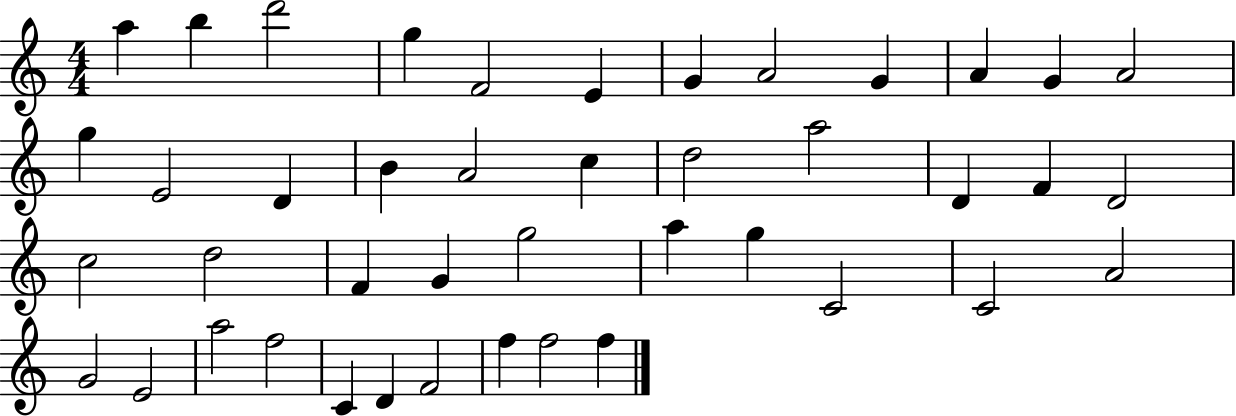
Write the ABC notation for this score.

X:1
T:
M:4/4
L:1/8
K:C
a2 b2 d'4 | g2 F4 E2 | G2 A4 G2 | A2 G2 A4 |
g2 E4 D2 | B2 A4 c2 | d4 a4 | D2 F2 D4 |
c4 d4 | F2 G2 g4 | a2 g2 C4 | C4 A4 |
G4 E4 | a4 f4 | C2 D2 F4 | f2 f4 f2 |]